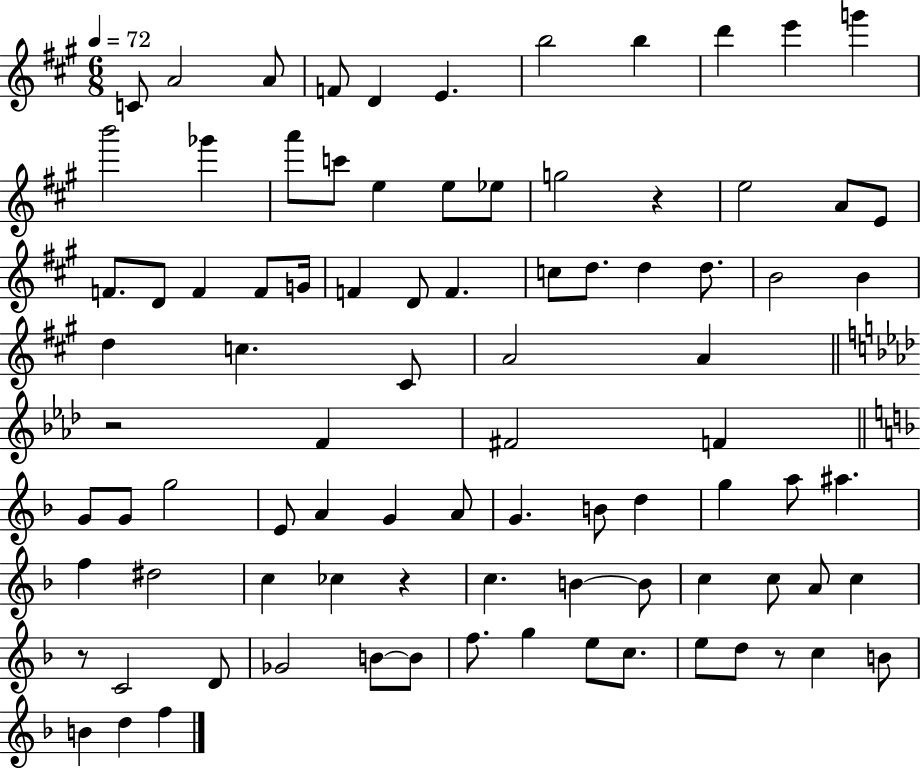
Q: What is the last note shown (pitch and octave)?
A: F5